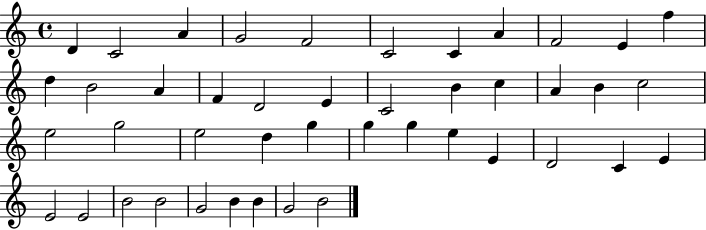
X:1
T:
M:C
L:1/8
K:C
D2 C4 A2 | G4 F4 | C4 C2 A2 | F4 E2 f2 |
d2 B4 A2 | F2 D4 E2 | C4 B2 c2 | A2 B2 c4 |
e4 g4 | e4 d2 g2 | g2 g2 e2 E2 | D4 C2 E2 |
E4 E4 | B4 B4 | G4 B2 B2 | G4 B4 |]